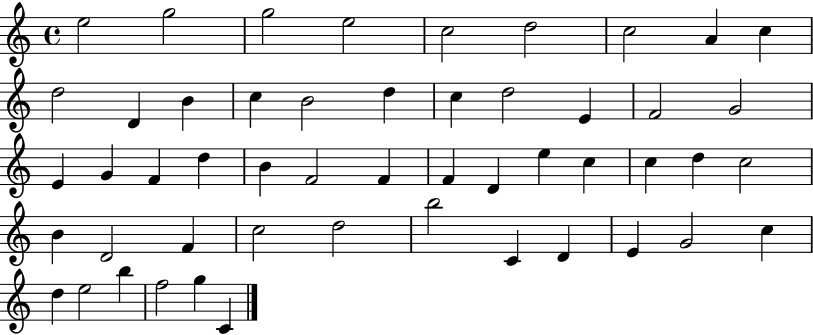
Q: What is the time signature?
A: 4/4